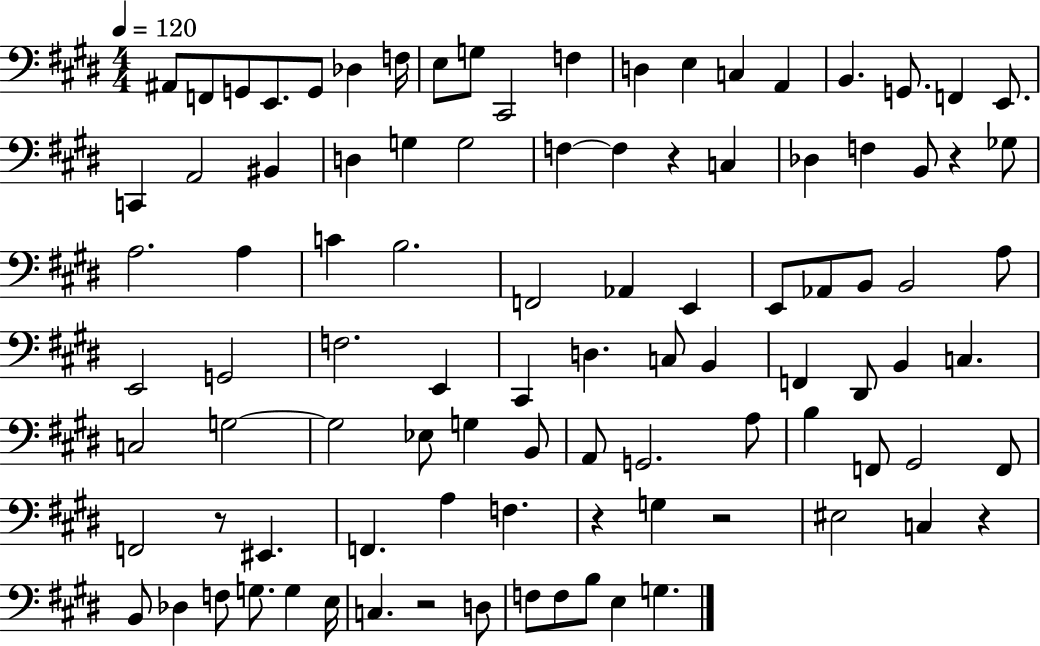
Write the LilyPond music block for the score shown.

{
  \clef bass
  \numericTimeSignature
  \time 4/4
  \key e \major
  \tempo 4 = 120
  ais,8 f,8 g,8 e,8. g,8 des4 f16 | e8 g8 cis,2 f4 | d4 e4 c4 a,4 | b,4. g,8. f,4 e,8. | \break c,4 a,2 bis,4 | d4 g4 g2 | f4~ f4 r4 c4 | des4 f4 b,8 r4 ges8 | \break a2. a4 | c'4 b2. | f,2 aes,4 e,4 | e,8 aes,8 b,8 b,2 a8 | \break e,2 g,2 | f2. e,4 | cis,4 d4. c8 b,4 | f,4 dis,8 b,4 c4. | \break c2 g2~ | g2 ees8 g4 b,8 | a,8 g,2. a8 | b4 f,8 gis,2 f,8 | \break f,2 r8 eis,4. | f,4. a4 f4. | r4 g4 r2 | eis2 c4 r4 | \break b,8 des4 f8 g8. g4 e16 | c4. r2 d8 | f8 f8 b8 e4 g4. | \bar "|."
}